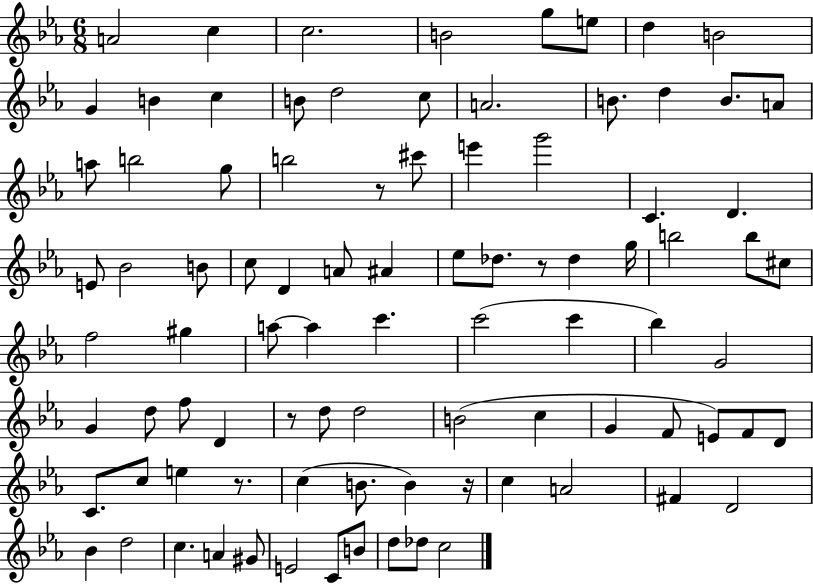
{
  \clef treble
  \numericTimeSignature
  \time 6/8
  \key ees \major
  a'2 c''4 | c''2. | b'2 g''8 e''8 | d''4 b'2 | \break g'4 b'4 c''4 | b'8 d''2 c''8 | a'2. | b'8. d''4 b'8. a'8 | \break a''8 b''2 g''8 | b''2 r8 cis'''8 | e'''4 g'''2 | c'4. d'4. | \break e'8 bes'2 b'8 | c''8 d'4 a'8 ais'4 | ees''8 des''8. r8 des''4 g''16 | b''2 b''8 cis''8 | \break f''2 gis''4 | a''8~ a''4 c'''4. | c'''2( c'''4 | bes''4) g'2 | \break g'4 d''8 f''8 d'4 | r8 d''8 d''2 | b'2( c''4 | g'4 f'8 e'8) f'8 d'8 | \break c'8. c''8 e''4 r8. | c''4( b'8. b'4) r16 | c''4 a'2 | fis'4 d'2 | \break bes'4 d''2 | c''4. a'4 gis'8 | e'2 c'8 b'8 | d''8 des''8 c''2 | \break \bar "|."
}